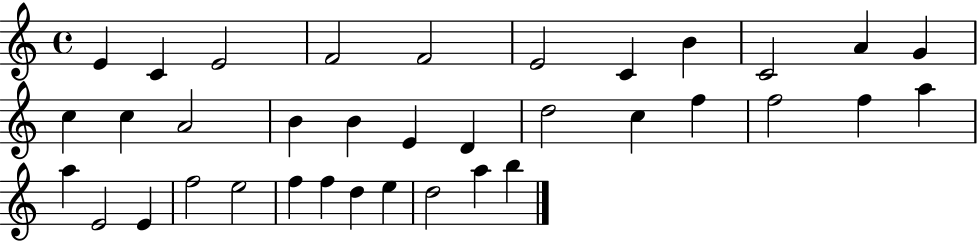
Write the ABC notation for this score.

X:1
T:
M:C
L:1/8
K:C
E2 C2 E4 | F4 F4 | E4 C2 B2 | C4 A2 G2 |
c2 c2 A4 | B2 B2 E2 D2 | d4 c2 f2 | f4 f2 a2 |
a2 E4 E2 | f4 e4 | f2 f2 d2 e2 | d4 a2 b2 |]